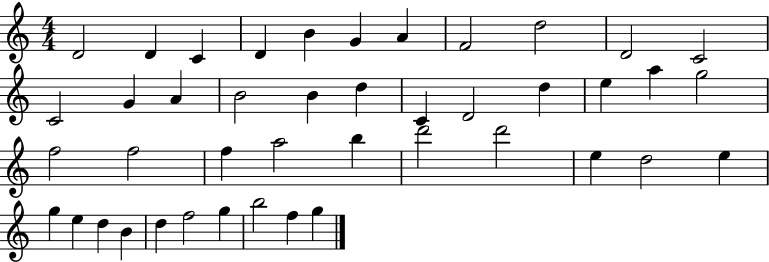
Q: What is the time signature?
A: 4/4